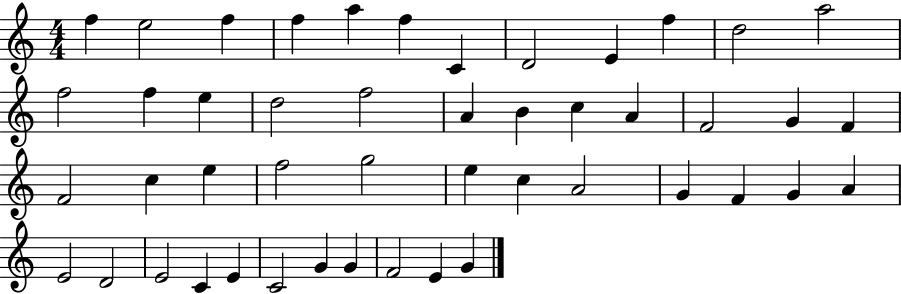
{
  \clef treble
  \numericTimeSignature
  \time 4/4
  \key c \major
  f''4 e''2 f''4 | f''4 a''4 f''4 c'4 | d'2 e'4 f''4 | d''2 a''2 | \break f''2 f''4 e''4 | d''2 f''2 | a'4 b'4 c''4 a'4 | f'2 g'4 f'4 | \break f'2 c''4 e''4 | f''2 g''2 | e''4 c''4 a'2 | g'4 f'4 g'4 a'4 | \break e'2 d'2 | e'2 c'4 e'4 | c'2 g'4 g'4 | f'2 e'4 g'4 | \break \bar "|."
}